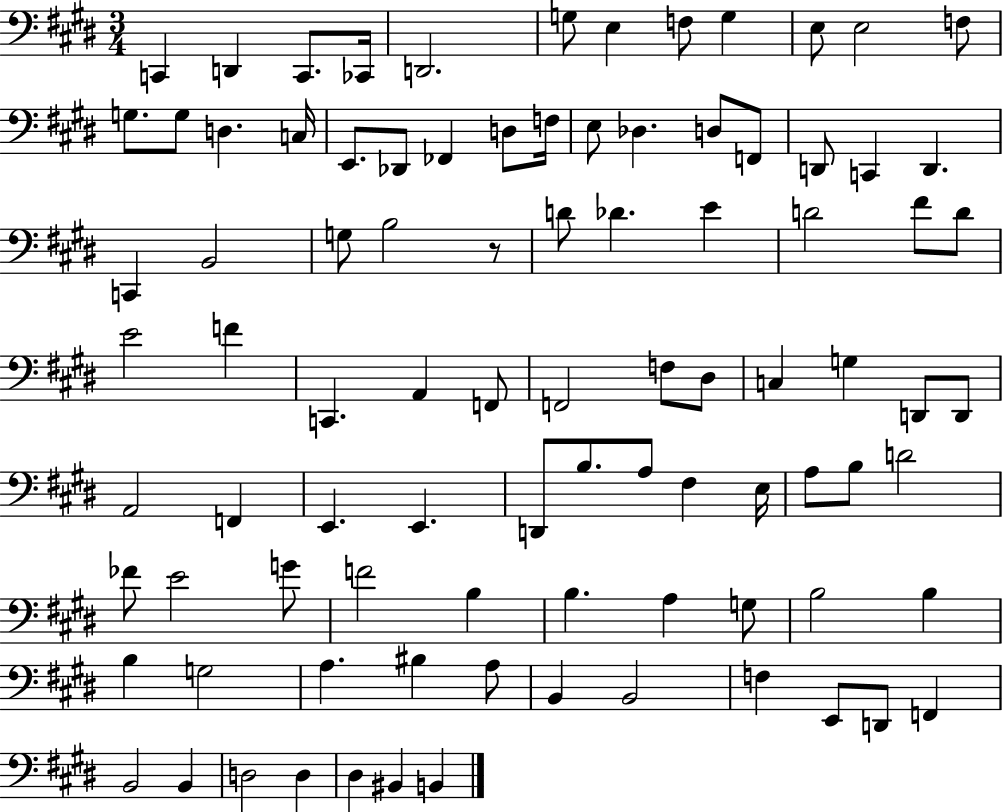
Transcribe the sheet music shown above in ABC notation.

X:1
T:
M:3/4
L:1/8
K:E clef=bass
=C,,2 =D,,2 =C,,3/2 _C,,/2 | =D,,6 | =G, E,2 =F, =G,2 | E, E,4 =F, |
=G,3/2 =G, =D,3 =C,/2 | E,,3/2 _D,, _F,,2 =D, =F,/2 | E, _D,3 =D, =F,, | =D,, =C,,2 =D,,3 |
=C,,2 B,,4 | =G, B,4 z | =D _D3 E2 | =D4 F =D |
E4 =F2 | =C,,3 A,,2 =F,, | =F,,4 =F, D, | =C,2 =G,2 =D,, =D,, |
A,,4 =F,,2 | E,,3 E,,3 | =D,, B,3/2 A, F,2 E,/2 | A, B, =D4 |
_F E4 =G | =F4 B,2 | B,3 A,2 =G, | B,4 B,2 |
B,2 =G,4 | A,3 ^B,2 A, | B,,2 B,,4 | =F,2 E,, =D,, =F,,2 |
B,,4 B,,2 | =D,4 =D,2 | D,2 ^B,,2 =B,,2 |]